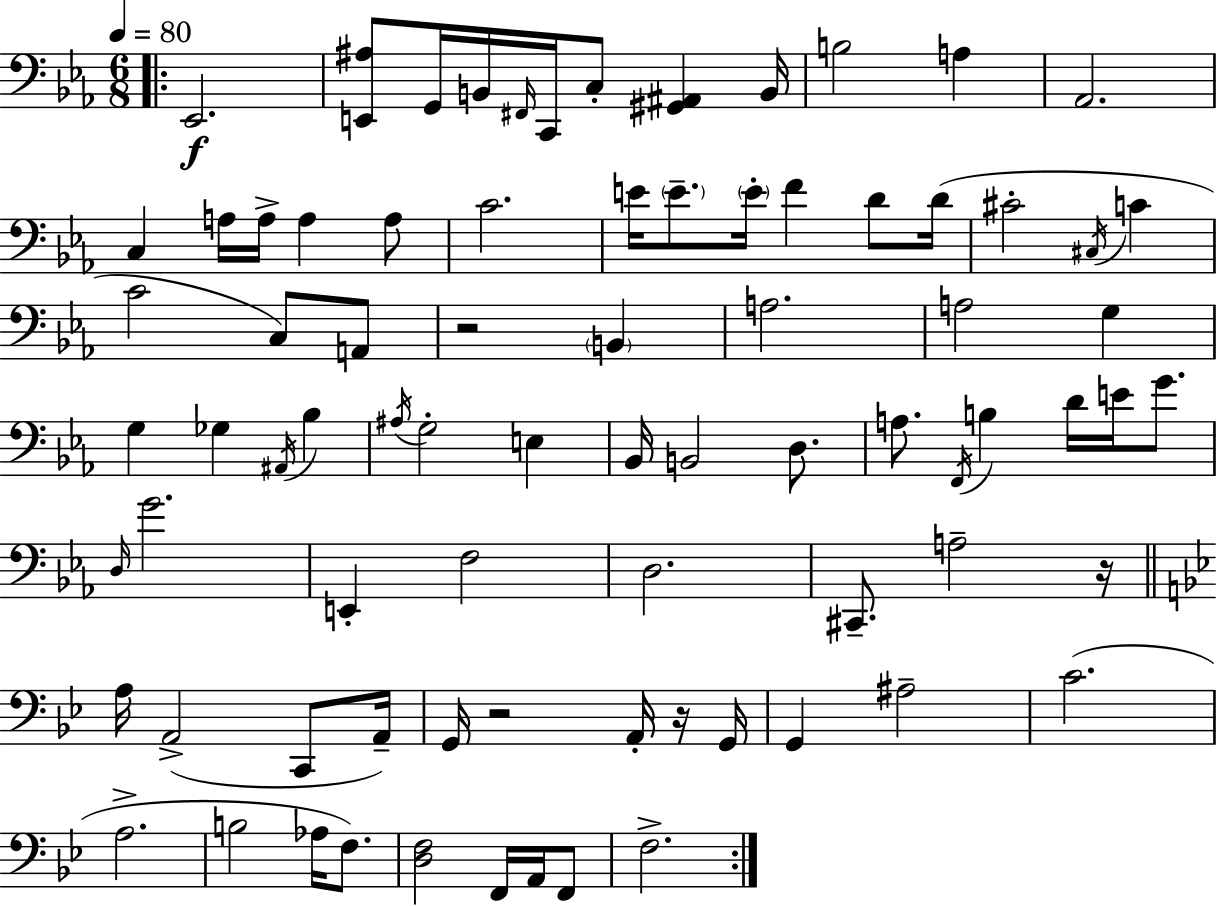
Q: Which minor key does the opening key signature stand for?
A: C minor